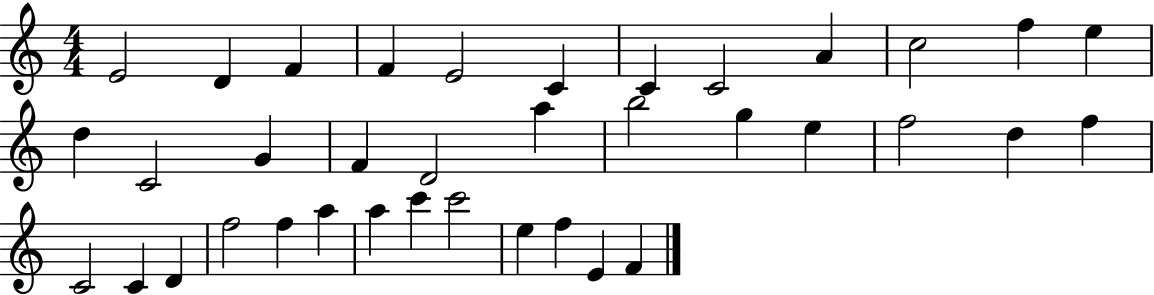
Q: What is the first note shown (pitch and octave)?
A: E4